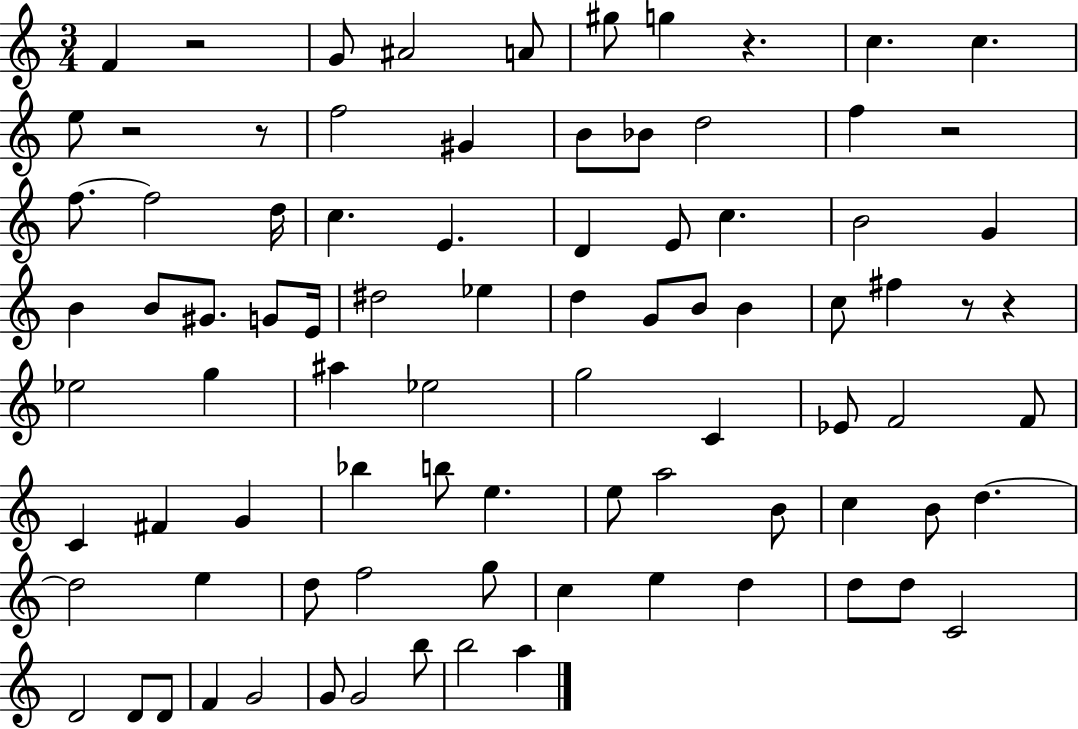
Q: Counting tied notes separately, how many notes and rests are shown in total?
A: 87